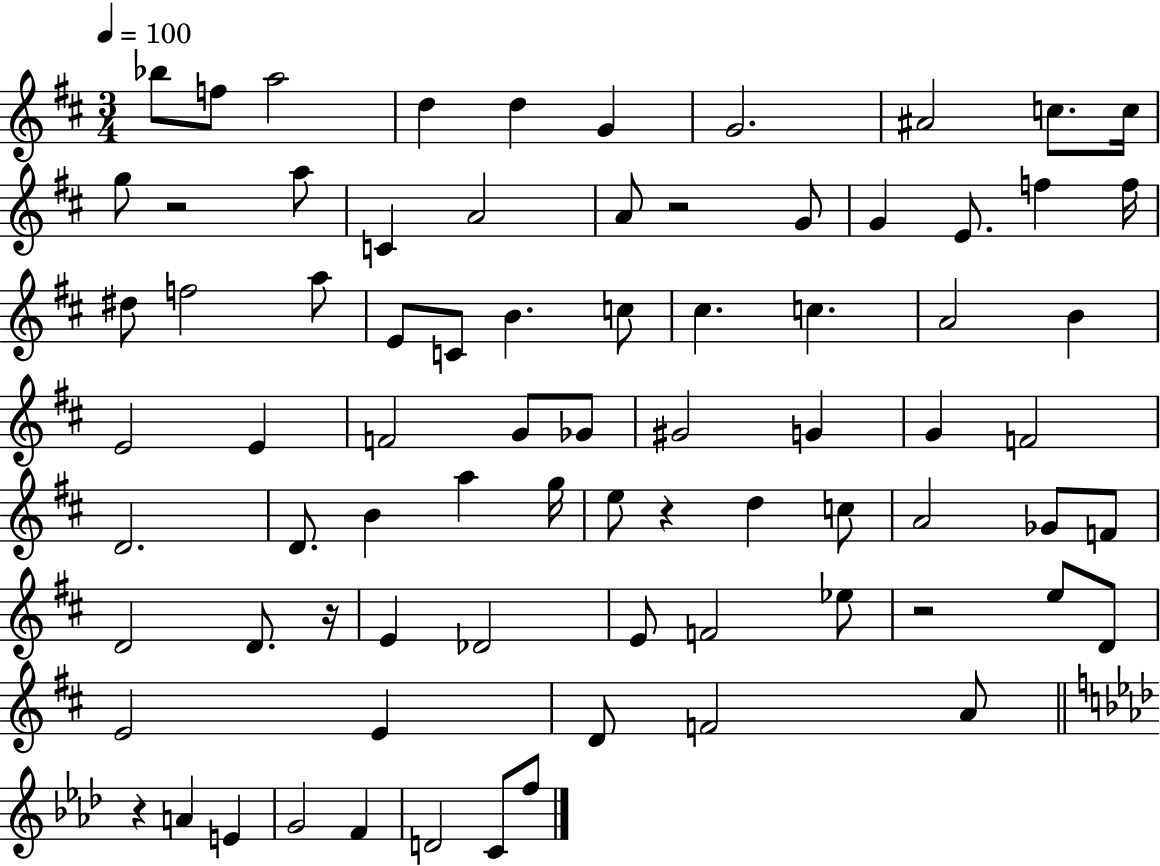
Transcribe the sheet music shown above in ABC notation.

X:1
T:
M:3/4
L:1/8
Q:1/4=100
K:D
_b =f a4 | d2 d2 G2 | G6 | ^A4 =c3/2 =c/2 |
g z4 a | =C2 A4 | A z4 G | G2 E3/2 =f2 =f/2 |
^d =f4 a | E =C B3 =c | c3 =c3 | A4 B2 |
E4 E2 | =F4 G _G | ^G4 =G2 | G2 =F4 |
D6 | D3/2 B2 a2 g/2 | e z2 d2 =c | A4 _G =F |
D4 D3/2 z/2 | E2 _D4 | E =F4 _e | z4 e D |
E4 E2 | D =F4 A ||
K:Fm
z2 =A2 =E2 | G4 F2 | =D4 C f |]